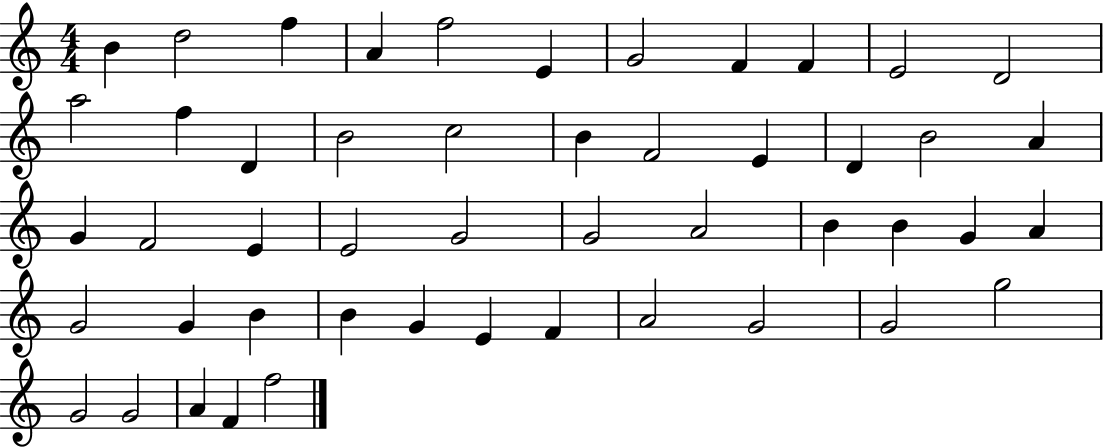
{
  \clef treble
  \numericTimeSignature
  \time 4/4
  \key c \major
  b'4 d''2 f''4 | a'4 f''2 e'4 | g'2 f'4 f'4 | e'2 d'2 | \break a''2 f''4 d'4 | b'2 c''2 | b'4 f'2 e'4 | d'4 b'2 a'4 | \break g'4 f'2 e'4 | e'2 g'2 | g'2 a'2 | b'4 b'4 g'4 a'4 | \break g'2 g'4 b'4 | b'4 g'4 e'4 f'4 | a'2 g'2 | g'2 g''2 | \break g'2 g'2 | a'4 f'4 f''2 | \bar "|."
}